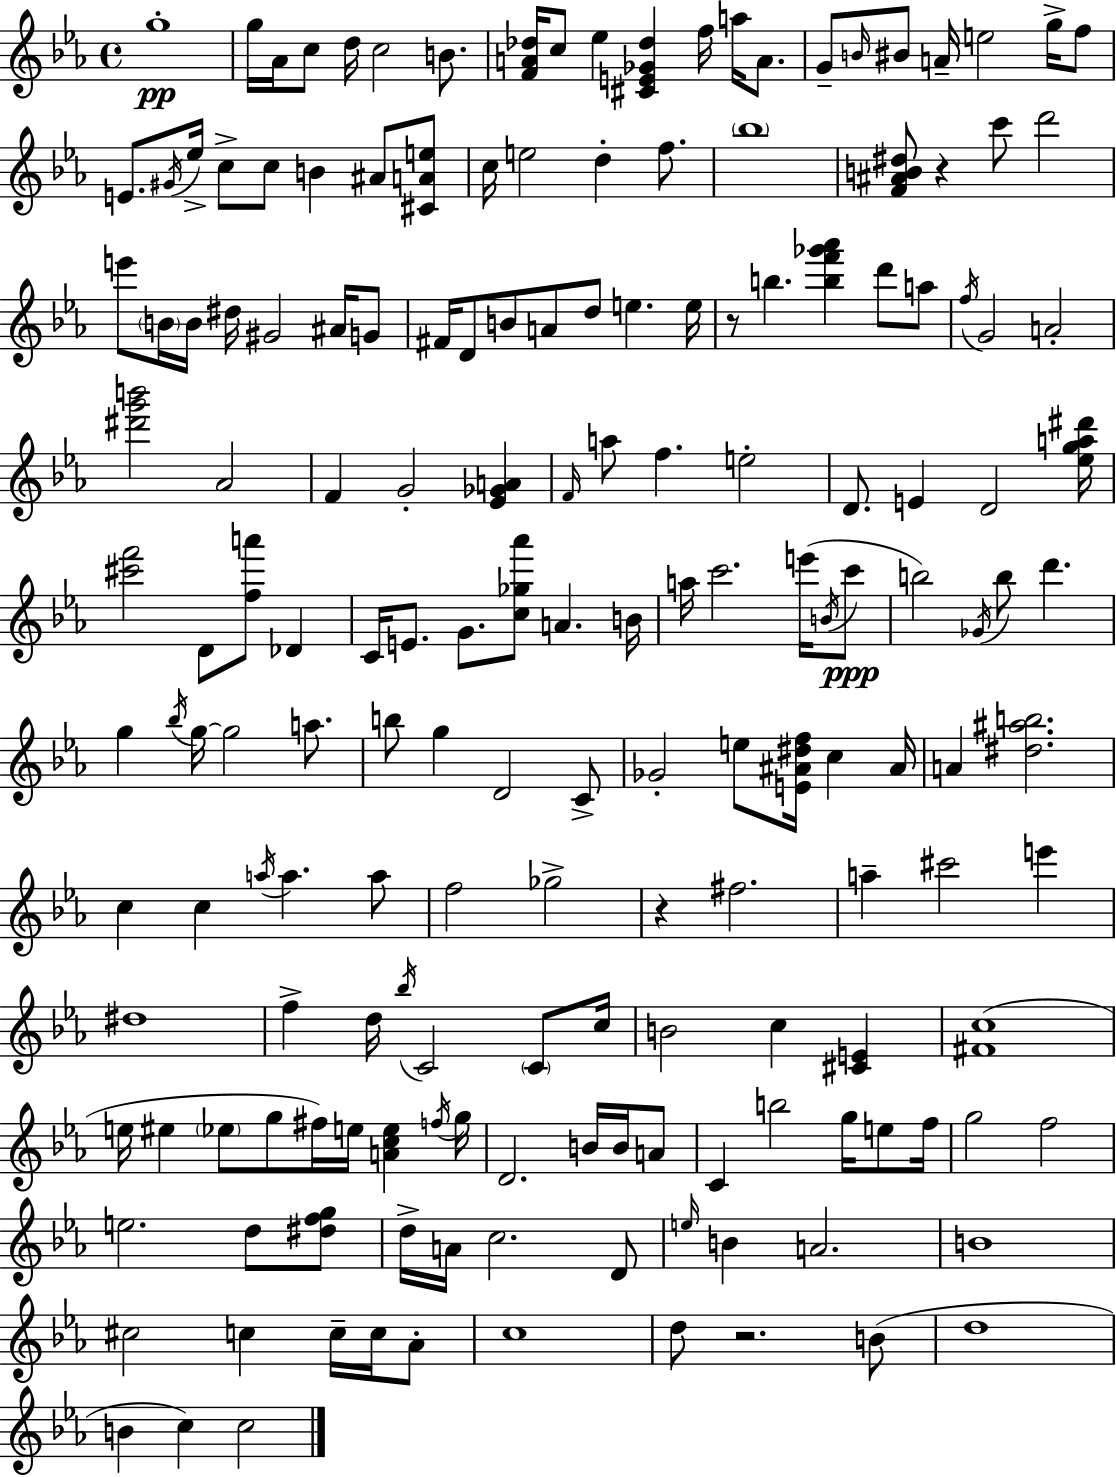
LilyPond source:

{
  \clef treble
  \time 4/4
  \defaultTimeSignature
  \key c \minor
  g''1-.\pp | g''16 aes'16 c''8 d''16 c''2 b'8. | <f' a' des''>16 c''8 ees''4 <cis' e' ges' des''>4 f''16 a''16 a'8. | g'8-- \grace { b'16 } bis'8 a'16-- e''2 g''16-> f''8 | \break e'8. \acciaccatura { gis'16 } ees''16-> c''8-> c''8 b'4 ais'8 <cis' a' e''>8 | c''16 e''2 d''4-. f''8. | \parenthesize bes''1 | <f' ais' b' dis''>8 r4 c'''8 d'''2 | \break e'''8 \parenthesize b'16 b'16 dis''16 gis'2 ais'16 g'8 | fis'16 d'8 b'8 a'8 d''8 e''4. e''16 | r8 b''4. <b'' f''' ges''' aes'''>4 d'''8 a''8 | \acciaccatura { f''16 } g'2 a'2-. | \break <dis''' g''' b'''>2 aes'2 | f'4 g'2-. <ees' ges' a'>4 | \grace { f'16 } a''8 f''4. e''2-. | d'8. e'4 d'2 <ees'' g'' a'' dis'''>16 | \break <cis''' f'''>2 d'8 <f'' a'''>8 des'4 | c'16 e'8. g'8. <c'' ges'' aes'''>8 a'4. b'16 | a''16 c'''2. e'''16( \acciaccatura { b'16 } c'''8\ppp | b''2) \acciaccatura { ges'16 } b''8 d'''4. | \break g''4 \acciaccatura { bes''16 } g''16~ g''2 a''8. | b''8 g''4 d'2 c'8-> | ges'2-. e''8 <e' ais' dis'' f''>16 c''4 ais'16 | a'4 <dis'' ais'' b''>2. | \break c''4 c''4 \acciaccatura { a''16 } a''4. a''8 | f''2 ges''2-> | r4 fis''2. | a''4-- cis'''2 e'''4 | \break dis''1 | f''4-> d''16 \acciaccatura { bes''16 } c'2 \parenthesize c'8 c''16 | b'2 c''4 <cis' e'>4 | <fis' c''>1( | \break e''16 eis''4 \parenthesize ees''8 g''8 fis''16) e''16 <a' c'' e''>4 \acciaccatura { f''16 } g''16 | d'2. b'16 b'16 a'8 | c'4 b''2 g''16 e''8 f''16 | g''2 f''2 | \break e''2. d''8 <dis'' f'' g''>8 | d''16-> a'16 c''2. d'8 | \grace { e''16 } b'4 a'2. | b'1 | \break cis''2 c''4 c''16-- c''16 aes'8-. | c''1 | d''8 r2. b'8( | d''1 | \break b'4 c''4) c''2 | \bar "|."
}